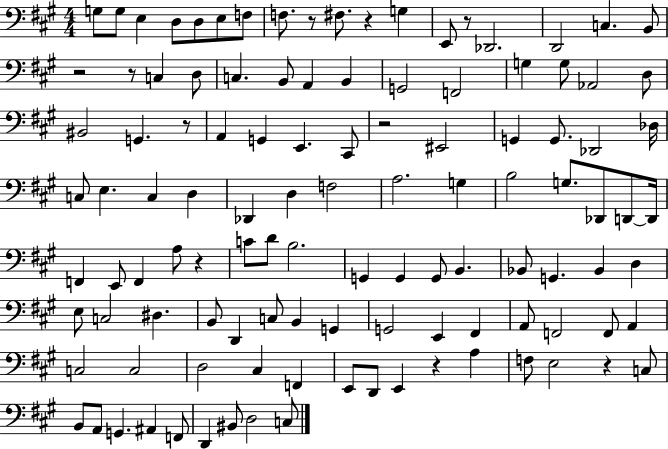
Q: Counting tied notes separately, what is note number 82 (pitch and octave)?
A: A2